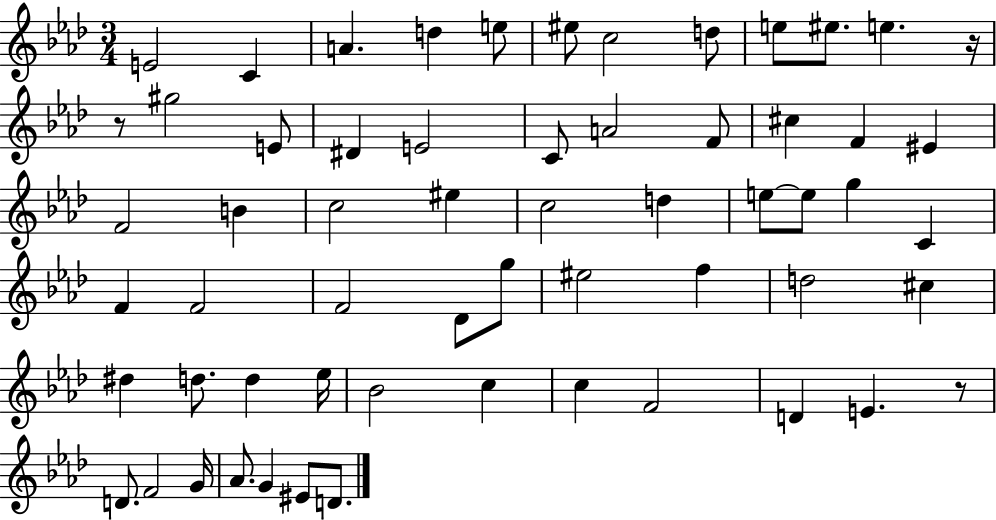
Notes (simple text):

E4/h C4/q A4/q. D5/q E5/e E#5/e C5/h D5/e E5/e E#5/e. E5/q. R/s R/e G#5/h E4/e D#4/q E4/h C4/e A4/h F4/e C#5/q F4/q E#4/q F4/h B4/q C5/h E#5/q C5/h D5/q E5/e E5/e G5/q C4/q F4/q F4/h F4/h Db4/e G5/e E#5/h F5/q D5/h C#5/q D#5/q D5/e. D5/q Eb5/s Bb4/h C5/q C5/q F4/h D4/q E4/q. R/e D4/e. F4/h G4/s Ab4/e. G4/q E#4/e D4/e.